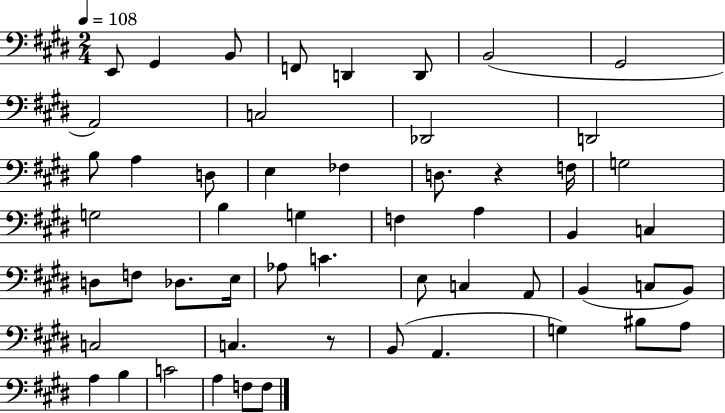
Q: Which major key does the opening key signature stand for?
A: E major